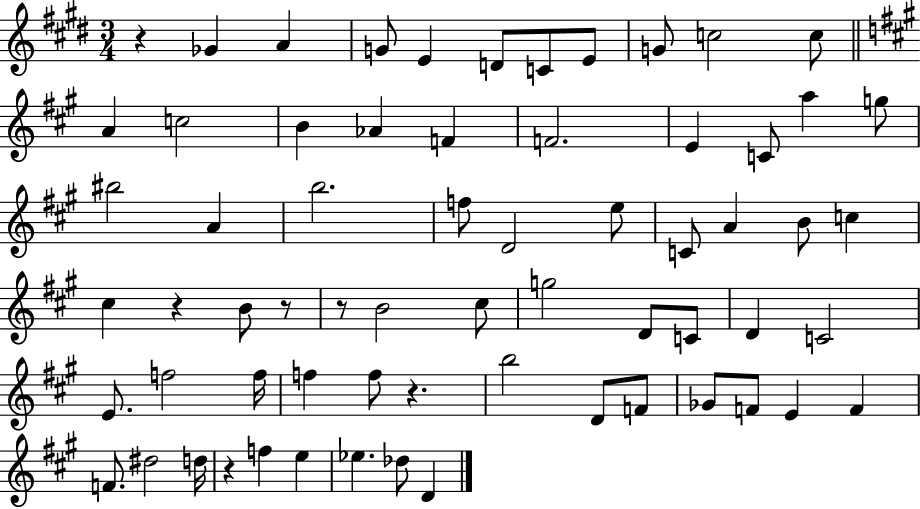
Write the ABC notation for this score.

X:1
T:
M:3/4
L:1/8
K:E
z2 _G2 A2 | =G E2 =D =C E | =G =c4 =c ||
K:A
A2 =c4 | B2 _A2 =F2 | =F6 | E2 =C a2 =g |
^b4 A2 | b6 | =f D4 e | =C A2 B =c2 |
c2 z2 B z | z B4 c | =g4 D =C | D2 =C4 |
E3/2 =f4 =f/2 | =f2 =f z3 | b4 D =F | _G =F E2 =F2 |
=F3/2 ^d4 =d/2 | z2 =f2 e2 | _e3 _d =D2 |]